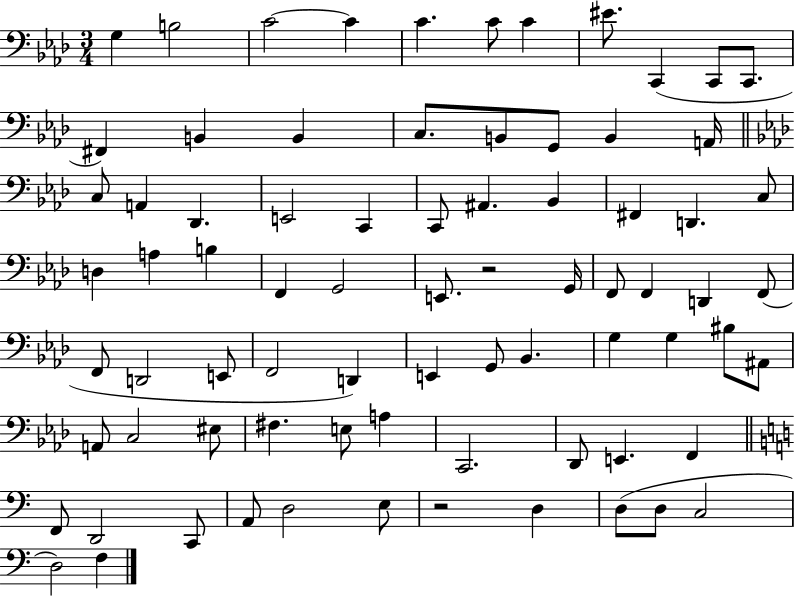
G3/q B3/h C4/h C4/q C4/q. C4/e C4/q E#4/e. C2/q C2/e C2/e. F#2/q B2/q B2/q C3/e. B2/e G2/e B2/q A2/s C3/e A2/q Db2/q. E2/h C2/q C2/e A#2/q. Bb2/q F#2/q D2/q. C3/e D3/q A3/q B3/q F2/q G2/h E2/e. R/h G2/s F2/e F2/q D2/q F2/e F2/e D2/h E2/e F2/h D2/q E2/q G2/e Bb2/q. G3/q G3/q B#3/e A#2/e A2/e C3/h E#3/e F#3/q. E3/e A3/q C2/h. Db2/e E2/q. F2/q F2/e D2/h C2/e A2/e D3/h E3/e R/h D3/q D3/e D3/e C3/h D3/h F3/q